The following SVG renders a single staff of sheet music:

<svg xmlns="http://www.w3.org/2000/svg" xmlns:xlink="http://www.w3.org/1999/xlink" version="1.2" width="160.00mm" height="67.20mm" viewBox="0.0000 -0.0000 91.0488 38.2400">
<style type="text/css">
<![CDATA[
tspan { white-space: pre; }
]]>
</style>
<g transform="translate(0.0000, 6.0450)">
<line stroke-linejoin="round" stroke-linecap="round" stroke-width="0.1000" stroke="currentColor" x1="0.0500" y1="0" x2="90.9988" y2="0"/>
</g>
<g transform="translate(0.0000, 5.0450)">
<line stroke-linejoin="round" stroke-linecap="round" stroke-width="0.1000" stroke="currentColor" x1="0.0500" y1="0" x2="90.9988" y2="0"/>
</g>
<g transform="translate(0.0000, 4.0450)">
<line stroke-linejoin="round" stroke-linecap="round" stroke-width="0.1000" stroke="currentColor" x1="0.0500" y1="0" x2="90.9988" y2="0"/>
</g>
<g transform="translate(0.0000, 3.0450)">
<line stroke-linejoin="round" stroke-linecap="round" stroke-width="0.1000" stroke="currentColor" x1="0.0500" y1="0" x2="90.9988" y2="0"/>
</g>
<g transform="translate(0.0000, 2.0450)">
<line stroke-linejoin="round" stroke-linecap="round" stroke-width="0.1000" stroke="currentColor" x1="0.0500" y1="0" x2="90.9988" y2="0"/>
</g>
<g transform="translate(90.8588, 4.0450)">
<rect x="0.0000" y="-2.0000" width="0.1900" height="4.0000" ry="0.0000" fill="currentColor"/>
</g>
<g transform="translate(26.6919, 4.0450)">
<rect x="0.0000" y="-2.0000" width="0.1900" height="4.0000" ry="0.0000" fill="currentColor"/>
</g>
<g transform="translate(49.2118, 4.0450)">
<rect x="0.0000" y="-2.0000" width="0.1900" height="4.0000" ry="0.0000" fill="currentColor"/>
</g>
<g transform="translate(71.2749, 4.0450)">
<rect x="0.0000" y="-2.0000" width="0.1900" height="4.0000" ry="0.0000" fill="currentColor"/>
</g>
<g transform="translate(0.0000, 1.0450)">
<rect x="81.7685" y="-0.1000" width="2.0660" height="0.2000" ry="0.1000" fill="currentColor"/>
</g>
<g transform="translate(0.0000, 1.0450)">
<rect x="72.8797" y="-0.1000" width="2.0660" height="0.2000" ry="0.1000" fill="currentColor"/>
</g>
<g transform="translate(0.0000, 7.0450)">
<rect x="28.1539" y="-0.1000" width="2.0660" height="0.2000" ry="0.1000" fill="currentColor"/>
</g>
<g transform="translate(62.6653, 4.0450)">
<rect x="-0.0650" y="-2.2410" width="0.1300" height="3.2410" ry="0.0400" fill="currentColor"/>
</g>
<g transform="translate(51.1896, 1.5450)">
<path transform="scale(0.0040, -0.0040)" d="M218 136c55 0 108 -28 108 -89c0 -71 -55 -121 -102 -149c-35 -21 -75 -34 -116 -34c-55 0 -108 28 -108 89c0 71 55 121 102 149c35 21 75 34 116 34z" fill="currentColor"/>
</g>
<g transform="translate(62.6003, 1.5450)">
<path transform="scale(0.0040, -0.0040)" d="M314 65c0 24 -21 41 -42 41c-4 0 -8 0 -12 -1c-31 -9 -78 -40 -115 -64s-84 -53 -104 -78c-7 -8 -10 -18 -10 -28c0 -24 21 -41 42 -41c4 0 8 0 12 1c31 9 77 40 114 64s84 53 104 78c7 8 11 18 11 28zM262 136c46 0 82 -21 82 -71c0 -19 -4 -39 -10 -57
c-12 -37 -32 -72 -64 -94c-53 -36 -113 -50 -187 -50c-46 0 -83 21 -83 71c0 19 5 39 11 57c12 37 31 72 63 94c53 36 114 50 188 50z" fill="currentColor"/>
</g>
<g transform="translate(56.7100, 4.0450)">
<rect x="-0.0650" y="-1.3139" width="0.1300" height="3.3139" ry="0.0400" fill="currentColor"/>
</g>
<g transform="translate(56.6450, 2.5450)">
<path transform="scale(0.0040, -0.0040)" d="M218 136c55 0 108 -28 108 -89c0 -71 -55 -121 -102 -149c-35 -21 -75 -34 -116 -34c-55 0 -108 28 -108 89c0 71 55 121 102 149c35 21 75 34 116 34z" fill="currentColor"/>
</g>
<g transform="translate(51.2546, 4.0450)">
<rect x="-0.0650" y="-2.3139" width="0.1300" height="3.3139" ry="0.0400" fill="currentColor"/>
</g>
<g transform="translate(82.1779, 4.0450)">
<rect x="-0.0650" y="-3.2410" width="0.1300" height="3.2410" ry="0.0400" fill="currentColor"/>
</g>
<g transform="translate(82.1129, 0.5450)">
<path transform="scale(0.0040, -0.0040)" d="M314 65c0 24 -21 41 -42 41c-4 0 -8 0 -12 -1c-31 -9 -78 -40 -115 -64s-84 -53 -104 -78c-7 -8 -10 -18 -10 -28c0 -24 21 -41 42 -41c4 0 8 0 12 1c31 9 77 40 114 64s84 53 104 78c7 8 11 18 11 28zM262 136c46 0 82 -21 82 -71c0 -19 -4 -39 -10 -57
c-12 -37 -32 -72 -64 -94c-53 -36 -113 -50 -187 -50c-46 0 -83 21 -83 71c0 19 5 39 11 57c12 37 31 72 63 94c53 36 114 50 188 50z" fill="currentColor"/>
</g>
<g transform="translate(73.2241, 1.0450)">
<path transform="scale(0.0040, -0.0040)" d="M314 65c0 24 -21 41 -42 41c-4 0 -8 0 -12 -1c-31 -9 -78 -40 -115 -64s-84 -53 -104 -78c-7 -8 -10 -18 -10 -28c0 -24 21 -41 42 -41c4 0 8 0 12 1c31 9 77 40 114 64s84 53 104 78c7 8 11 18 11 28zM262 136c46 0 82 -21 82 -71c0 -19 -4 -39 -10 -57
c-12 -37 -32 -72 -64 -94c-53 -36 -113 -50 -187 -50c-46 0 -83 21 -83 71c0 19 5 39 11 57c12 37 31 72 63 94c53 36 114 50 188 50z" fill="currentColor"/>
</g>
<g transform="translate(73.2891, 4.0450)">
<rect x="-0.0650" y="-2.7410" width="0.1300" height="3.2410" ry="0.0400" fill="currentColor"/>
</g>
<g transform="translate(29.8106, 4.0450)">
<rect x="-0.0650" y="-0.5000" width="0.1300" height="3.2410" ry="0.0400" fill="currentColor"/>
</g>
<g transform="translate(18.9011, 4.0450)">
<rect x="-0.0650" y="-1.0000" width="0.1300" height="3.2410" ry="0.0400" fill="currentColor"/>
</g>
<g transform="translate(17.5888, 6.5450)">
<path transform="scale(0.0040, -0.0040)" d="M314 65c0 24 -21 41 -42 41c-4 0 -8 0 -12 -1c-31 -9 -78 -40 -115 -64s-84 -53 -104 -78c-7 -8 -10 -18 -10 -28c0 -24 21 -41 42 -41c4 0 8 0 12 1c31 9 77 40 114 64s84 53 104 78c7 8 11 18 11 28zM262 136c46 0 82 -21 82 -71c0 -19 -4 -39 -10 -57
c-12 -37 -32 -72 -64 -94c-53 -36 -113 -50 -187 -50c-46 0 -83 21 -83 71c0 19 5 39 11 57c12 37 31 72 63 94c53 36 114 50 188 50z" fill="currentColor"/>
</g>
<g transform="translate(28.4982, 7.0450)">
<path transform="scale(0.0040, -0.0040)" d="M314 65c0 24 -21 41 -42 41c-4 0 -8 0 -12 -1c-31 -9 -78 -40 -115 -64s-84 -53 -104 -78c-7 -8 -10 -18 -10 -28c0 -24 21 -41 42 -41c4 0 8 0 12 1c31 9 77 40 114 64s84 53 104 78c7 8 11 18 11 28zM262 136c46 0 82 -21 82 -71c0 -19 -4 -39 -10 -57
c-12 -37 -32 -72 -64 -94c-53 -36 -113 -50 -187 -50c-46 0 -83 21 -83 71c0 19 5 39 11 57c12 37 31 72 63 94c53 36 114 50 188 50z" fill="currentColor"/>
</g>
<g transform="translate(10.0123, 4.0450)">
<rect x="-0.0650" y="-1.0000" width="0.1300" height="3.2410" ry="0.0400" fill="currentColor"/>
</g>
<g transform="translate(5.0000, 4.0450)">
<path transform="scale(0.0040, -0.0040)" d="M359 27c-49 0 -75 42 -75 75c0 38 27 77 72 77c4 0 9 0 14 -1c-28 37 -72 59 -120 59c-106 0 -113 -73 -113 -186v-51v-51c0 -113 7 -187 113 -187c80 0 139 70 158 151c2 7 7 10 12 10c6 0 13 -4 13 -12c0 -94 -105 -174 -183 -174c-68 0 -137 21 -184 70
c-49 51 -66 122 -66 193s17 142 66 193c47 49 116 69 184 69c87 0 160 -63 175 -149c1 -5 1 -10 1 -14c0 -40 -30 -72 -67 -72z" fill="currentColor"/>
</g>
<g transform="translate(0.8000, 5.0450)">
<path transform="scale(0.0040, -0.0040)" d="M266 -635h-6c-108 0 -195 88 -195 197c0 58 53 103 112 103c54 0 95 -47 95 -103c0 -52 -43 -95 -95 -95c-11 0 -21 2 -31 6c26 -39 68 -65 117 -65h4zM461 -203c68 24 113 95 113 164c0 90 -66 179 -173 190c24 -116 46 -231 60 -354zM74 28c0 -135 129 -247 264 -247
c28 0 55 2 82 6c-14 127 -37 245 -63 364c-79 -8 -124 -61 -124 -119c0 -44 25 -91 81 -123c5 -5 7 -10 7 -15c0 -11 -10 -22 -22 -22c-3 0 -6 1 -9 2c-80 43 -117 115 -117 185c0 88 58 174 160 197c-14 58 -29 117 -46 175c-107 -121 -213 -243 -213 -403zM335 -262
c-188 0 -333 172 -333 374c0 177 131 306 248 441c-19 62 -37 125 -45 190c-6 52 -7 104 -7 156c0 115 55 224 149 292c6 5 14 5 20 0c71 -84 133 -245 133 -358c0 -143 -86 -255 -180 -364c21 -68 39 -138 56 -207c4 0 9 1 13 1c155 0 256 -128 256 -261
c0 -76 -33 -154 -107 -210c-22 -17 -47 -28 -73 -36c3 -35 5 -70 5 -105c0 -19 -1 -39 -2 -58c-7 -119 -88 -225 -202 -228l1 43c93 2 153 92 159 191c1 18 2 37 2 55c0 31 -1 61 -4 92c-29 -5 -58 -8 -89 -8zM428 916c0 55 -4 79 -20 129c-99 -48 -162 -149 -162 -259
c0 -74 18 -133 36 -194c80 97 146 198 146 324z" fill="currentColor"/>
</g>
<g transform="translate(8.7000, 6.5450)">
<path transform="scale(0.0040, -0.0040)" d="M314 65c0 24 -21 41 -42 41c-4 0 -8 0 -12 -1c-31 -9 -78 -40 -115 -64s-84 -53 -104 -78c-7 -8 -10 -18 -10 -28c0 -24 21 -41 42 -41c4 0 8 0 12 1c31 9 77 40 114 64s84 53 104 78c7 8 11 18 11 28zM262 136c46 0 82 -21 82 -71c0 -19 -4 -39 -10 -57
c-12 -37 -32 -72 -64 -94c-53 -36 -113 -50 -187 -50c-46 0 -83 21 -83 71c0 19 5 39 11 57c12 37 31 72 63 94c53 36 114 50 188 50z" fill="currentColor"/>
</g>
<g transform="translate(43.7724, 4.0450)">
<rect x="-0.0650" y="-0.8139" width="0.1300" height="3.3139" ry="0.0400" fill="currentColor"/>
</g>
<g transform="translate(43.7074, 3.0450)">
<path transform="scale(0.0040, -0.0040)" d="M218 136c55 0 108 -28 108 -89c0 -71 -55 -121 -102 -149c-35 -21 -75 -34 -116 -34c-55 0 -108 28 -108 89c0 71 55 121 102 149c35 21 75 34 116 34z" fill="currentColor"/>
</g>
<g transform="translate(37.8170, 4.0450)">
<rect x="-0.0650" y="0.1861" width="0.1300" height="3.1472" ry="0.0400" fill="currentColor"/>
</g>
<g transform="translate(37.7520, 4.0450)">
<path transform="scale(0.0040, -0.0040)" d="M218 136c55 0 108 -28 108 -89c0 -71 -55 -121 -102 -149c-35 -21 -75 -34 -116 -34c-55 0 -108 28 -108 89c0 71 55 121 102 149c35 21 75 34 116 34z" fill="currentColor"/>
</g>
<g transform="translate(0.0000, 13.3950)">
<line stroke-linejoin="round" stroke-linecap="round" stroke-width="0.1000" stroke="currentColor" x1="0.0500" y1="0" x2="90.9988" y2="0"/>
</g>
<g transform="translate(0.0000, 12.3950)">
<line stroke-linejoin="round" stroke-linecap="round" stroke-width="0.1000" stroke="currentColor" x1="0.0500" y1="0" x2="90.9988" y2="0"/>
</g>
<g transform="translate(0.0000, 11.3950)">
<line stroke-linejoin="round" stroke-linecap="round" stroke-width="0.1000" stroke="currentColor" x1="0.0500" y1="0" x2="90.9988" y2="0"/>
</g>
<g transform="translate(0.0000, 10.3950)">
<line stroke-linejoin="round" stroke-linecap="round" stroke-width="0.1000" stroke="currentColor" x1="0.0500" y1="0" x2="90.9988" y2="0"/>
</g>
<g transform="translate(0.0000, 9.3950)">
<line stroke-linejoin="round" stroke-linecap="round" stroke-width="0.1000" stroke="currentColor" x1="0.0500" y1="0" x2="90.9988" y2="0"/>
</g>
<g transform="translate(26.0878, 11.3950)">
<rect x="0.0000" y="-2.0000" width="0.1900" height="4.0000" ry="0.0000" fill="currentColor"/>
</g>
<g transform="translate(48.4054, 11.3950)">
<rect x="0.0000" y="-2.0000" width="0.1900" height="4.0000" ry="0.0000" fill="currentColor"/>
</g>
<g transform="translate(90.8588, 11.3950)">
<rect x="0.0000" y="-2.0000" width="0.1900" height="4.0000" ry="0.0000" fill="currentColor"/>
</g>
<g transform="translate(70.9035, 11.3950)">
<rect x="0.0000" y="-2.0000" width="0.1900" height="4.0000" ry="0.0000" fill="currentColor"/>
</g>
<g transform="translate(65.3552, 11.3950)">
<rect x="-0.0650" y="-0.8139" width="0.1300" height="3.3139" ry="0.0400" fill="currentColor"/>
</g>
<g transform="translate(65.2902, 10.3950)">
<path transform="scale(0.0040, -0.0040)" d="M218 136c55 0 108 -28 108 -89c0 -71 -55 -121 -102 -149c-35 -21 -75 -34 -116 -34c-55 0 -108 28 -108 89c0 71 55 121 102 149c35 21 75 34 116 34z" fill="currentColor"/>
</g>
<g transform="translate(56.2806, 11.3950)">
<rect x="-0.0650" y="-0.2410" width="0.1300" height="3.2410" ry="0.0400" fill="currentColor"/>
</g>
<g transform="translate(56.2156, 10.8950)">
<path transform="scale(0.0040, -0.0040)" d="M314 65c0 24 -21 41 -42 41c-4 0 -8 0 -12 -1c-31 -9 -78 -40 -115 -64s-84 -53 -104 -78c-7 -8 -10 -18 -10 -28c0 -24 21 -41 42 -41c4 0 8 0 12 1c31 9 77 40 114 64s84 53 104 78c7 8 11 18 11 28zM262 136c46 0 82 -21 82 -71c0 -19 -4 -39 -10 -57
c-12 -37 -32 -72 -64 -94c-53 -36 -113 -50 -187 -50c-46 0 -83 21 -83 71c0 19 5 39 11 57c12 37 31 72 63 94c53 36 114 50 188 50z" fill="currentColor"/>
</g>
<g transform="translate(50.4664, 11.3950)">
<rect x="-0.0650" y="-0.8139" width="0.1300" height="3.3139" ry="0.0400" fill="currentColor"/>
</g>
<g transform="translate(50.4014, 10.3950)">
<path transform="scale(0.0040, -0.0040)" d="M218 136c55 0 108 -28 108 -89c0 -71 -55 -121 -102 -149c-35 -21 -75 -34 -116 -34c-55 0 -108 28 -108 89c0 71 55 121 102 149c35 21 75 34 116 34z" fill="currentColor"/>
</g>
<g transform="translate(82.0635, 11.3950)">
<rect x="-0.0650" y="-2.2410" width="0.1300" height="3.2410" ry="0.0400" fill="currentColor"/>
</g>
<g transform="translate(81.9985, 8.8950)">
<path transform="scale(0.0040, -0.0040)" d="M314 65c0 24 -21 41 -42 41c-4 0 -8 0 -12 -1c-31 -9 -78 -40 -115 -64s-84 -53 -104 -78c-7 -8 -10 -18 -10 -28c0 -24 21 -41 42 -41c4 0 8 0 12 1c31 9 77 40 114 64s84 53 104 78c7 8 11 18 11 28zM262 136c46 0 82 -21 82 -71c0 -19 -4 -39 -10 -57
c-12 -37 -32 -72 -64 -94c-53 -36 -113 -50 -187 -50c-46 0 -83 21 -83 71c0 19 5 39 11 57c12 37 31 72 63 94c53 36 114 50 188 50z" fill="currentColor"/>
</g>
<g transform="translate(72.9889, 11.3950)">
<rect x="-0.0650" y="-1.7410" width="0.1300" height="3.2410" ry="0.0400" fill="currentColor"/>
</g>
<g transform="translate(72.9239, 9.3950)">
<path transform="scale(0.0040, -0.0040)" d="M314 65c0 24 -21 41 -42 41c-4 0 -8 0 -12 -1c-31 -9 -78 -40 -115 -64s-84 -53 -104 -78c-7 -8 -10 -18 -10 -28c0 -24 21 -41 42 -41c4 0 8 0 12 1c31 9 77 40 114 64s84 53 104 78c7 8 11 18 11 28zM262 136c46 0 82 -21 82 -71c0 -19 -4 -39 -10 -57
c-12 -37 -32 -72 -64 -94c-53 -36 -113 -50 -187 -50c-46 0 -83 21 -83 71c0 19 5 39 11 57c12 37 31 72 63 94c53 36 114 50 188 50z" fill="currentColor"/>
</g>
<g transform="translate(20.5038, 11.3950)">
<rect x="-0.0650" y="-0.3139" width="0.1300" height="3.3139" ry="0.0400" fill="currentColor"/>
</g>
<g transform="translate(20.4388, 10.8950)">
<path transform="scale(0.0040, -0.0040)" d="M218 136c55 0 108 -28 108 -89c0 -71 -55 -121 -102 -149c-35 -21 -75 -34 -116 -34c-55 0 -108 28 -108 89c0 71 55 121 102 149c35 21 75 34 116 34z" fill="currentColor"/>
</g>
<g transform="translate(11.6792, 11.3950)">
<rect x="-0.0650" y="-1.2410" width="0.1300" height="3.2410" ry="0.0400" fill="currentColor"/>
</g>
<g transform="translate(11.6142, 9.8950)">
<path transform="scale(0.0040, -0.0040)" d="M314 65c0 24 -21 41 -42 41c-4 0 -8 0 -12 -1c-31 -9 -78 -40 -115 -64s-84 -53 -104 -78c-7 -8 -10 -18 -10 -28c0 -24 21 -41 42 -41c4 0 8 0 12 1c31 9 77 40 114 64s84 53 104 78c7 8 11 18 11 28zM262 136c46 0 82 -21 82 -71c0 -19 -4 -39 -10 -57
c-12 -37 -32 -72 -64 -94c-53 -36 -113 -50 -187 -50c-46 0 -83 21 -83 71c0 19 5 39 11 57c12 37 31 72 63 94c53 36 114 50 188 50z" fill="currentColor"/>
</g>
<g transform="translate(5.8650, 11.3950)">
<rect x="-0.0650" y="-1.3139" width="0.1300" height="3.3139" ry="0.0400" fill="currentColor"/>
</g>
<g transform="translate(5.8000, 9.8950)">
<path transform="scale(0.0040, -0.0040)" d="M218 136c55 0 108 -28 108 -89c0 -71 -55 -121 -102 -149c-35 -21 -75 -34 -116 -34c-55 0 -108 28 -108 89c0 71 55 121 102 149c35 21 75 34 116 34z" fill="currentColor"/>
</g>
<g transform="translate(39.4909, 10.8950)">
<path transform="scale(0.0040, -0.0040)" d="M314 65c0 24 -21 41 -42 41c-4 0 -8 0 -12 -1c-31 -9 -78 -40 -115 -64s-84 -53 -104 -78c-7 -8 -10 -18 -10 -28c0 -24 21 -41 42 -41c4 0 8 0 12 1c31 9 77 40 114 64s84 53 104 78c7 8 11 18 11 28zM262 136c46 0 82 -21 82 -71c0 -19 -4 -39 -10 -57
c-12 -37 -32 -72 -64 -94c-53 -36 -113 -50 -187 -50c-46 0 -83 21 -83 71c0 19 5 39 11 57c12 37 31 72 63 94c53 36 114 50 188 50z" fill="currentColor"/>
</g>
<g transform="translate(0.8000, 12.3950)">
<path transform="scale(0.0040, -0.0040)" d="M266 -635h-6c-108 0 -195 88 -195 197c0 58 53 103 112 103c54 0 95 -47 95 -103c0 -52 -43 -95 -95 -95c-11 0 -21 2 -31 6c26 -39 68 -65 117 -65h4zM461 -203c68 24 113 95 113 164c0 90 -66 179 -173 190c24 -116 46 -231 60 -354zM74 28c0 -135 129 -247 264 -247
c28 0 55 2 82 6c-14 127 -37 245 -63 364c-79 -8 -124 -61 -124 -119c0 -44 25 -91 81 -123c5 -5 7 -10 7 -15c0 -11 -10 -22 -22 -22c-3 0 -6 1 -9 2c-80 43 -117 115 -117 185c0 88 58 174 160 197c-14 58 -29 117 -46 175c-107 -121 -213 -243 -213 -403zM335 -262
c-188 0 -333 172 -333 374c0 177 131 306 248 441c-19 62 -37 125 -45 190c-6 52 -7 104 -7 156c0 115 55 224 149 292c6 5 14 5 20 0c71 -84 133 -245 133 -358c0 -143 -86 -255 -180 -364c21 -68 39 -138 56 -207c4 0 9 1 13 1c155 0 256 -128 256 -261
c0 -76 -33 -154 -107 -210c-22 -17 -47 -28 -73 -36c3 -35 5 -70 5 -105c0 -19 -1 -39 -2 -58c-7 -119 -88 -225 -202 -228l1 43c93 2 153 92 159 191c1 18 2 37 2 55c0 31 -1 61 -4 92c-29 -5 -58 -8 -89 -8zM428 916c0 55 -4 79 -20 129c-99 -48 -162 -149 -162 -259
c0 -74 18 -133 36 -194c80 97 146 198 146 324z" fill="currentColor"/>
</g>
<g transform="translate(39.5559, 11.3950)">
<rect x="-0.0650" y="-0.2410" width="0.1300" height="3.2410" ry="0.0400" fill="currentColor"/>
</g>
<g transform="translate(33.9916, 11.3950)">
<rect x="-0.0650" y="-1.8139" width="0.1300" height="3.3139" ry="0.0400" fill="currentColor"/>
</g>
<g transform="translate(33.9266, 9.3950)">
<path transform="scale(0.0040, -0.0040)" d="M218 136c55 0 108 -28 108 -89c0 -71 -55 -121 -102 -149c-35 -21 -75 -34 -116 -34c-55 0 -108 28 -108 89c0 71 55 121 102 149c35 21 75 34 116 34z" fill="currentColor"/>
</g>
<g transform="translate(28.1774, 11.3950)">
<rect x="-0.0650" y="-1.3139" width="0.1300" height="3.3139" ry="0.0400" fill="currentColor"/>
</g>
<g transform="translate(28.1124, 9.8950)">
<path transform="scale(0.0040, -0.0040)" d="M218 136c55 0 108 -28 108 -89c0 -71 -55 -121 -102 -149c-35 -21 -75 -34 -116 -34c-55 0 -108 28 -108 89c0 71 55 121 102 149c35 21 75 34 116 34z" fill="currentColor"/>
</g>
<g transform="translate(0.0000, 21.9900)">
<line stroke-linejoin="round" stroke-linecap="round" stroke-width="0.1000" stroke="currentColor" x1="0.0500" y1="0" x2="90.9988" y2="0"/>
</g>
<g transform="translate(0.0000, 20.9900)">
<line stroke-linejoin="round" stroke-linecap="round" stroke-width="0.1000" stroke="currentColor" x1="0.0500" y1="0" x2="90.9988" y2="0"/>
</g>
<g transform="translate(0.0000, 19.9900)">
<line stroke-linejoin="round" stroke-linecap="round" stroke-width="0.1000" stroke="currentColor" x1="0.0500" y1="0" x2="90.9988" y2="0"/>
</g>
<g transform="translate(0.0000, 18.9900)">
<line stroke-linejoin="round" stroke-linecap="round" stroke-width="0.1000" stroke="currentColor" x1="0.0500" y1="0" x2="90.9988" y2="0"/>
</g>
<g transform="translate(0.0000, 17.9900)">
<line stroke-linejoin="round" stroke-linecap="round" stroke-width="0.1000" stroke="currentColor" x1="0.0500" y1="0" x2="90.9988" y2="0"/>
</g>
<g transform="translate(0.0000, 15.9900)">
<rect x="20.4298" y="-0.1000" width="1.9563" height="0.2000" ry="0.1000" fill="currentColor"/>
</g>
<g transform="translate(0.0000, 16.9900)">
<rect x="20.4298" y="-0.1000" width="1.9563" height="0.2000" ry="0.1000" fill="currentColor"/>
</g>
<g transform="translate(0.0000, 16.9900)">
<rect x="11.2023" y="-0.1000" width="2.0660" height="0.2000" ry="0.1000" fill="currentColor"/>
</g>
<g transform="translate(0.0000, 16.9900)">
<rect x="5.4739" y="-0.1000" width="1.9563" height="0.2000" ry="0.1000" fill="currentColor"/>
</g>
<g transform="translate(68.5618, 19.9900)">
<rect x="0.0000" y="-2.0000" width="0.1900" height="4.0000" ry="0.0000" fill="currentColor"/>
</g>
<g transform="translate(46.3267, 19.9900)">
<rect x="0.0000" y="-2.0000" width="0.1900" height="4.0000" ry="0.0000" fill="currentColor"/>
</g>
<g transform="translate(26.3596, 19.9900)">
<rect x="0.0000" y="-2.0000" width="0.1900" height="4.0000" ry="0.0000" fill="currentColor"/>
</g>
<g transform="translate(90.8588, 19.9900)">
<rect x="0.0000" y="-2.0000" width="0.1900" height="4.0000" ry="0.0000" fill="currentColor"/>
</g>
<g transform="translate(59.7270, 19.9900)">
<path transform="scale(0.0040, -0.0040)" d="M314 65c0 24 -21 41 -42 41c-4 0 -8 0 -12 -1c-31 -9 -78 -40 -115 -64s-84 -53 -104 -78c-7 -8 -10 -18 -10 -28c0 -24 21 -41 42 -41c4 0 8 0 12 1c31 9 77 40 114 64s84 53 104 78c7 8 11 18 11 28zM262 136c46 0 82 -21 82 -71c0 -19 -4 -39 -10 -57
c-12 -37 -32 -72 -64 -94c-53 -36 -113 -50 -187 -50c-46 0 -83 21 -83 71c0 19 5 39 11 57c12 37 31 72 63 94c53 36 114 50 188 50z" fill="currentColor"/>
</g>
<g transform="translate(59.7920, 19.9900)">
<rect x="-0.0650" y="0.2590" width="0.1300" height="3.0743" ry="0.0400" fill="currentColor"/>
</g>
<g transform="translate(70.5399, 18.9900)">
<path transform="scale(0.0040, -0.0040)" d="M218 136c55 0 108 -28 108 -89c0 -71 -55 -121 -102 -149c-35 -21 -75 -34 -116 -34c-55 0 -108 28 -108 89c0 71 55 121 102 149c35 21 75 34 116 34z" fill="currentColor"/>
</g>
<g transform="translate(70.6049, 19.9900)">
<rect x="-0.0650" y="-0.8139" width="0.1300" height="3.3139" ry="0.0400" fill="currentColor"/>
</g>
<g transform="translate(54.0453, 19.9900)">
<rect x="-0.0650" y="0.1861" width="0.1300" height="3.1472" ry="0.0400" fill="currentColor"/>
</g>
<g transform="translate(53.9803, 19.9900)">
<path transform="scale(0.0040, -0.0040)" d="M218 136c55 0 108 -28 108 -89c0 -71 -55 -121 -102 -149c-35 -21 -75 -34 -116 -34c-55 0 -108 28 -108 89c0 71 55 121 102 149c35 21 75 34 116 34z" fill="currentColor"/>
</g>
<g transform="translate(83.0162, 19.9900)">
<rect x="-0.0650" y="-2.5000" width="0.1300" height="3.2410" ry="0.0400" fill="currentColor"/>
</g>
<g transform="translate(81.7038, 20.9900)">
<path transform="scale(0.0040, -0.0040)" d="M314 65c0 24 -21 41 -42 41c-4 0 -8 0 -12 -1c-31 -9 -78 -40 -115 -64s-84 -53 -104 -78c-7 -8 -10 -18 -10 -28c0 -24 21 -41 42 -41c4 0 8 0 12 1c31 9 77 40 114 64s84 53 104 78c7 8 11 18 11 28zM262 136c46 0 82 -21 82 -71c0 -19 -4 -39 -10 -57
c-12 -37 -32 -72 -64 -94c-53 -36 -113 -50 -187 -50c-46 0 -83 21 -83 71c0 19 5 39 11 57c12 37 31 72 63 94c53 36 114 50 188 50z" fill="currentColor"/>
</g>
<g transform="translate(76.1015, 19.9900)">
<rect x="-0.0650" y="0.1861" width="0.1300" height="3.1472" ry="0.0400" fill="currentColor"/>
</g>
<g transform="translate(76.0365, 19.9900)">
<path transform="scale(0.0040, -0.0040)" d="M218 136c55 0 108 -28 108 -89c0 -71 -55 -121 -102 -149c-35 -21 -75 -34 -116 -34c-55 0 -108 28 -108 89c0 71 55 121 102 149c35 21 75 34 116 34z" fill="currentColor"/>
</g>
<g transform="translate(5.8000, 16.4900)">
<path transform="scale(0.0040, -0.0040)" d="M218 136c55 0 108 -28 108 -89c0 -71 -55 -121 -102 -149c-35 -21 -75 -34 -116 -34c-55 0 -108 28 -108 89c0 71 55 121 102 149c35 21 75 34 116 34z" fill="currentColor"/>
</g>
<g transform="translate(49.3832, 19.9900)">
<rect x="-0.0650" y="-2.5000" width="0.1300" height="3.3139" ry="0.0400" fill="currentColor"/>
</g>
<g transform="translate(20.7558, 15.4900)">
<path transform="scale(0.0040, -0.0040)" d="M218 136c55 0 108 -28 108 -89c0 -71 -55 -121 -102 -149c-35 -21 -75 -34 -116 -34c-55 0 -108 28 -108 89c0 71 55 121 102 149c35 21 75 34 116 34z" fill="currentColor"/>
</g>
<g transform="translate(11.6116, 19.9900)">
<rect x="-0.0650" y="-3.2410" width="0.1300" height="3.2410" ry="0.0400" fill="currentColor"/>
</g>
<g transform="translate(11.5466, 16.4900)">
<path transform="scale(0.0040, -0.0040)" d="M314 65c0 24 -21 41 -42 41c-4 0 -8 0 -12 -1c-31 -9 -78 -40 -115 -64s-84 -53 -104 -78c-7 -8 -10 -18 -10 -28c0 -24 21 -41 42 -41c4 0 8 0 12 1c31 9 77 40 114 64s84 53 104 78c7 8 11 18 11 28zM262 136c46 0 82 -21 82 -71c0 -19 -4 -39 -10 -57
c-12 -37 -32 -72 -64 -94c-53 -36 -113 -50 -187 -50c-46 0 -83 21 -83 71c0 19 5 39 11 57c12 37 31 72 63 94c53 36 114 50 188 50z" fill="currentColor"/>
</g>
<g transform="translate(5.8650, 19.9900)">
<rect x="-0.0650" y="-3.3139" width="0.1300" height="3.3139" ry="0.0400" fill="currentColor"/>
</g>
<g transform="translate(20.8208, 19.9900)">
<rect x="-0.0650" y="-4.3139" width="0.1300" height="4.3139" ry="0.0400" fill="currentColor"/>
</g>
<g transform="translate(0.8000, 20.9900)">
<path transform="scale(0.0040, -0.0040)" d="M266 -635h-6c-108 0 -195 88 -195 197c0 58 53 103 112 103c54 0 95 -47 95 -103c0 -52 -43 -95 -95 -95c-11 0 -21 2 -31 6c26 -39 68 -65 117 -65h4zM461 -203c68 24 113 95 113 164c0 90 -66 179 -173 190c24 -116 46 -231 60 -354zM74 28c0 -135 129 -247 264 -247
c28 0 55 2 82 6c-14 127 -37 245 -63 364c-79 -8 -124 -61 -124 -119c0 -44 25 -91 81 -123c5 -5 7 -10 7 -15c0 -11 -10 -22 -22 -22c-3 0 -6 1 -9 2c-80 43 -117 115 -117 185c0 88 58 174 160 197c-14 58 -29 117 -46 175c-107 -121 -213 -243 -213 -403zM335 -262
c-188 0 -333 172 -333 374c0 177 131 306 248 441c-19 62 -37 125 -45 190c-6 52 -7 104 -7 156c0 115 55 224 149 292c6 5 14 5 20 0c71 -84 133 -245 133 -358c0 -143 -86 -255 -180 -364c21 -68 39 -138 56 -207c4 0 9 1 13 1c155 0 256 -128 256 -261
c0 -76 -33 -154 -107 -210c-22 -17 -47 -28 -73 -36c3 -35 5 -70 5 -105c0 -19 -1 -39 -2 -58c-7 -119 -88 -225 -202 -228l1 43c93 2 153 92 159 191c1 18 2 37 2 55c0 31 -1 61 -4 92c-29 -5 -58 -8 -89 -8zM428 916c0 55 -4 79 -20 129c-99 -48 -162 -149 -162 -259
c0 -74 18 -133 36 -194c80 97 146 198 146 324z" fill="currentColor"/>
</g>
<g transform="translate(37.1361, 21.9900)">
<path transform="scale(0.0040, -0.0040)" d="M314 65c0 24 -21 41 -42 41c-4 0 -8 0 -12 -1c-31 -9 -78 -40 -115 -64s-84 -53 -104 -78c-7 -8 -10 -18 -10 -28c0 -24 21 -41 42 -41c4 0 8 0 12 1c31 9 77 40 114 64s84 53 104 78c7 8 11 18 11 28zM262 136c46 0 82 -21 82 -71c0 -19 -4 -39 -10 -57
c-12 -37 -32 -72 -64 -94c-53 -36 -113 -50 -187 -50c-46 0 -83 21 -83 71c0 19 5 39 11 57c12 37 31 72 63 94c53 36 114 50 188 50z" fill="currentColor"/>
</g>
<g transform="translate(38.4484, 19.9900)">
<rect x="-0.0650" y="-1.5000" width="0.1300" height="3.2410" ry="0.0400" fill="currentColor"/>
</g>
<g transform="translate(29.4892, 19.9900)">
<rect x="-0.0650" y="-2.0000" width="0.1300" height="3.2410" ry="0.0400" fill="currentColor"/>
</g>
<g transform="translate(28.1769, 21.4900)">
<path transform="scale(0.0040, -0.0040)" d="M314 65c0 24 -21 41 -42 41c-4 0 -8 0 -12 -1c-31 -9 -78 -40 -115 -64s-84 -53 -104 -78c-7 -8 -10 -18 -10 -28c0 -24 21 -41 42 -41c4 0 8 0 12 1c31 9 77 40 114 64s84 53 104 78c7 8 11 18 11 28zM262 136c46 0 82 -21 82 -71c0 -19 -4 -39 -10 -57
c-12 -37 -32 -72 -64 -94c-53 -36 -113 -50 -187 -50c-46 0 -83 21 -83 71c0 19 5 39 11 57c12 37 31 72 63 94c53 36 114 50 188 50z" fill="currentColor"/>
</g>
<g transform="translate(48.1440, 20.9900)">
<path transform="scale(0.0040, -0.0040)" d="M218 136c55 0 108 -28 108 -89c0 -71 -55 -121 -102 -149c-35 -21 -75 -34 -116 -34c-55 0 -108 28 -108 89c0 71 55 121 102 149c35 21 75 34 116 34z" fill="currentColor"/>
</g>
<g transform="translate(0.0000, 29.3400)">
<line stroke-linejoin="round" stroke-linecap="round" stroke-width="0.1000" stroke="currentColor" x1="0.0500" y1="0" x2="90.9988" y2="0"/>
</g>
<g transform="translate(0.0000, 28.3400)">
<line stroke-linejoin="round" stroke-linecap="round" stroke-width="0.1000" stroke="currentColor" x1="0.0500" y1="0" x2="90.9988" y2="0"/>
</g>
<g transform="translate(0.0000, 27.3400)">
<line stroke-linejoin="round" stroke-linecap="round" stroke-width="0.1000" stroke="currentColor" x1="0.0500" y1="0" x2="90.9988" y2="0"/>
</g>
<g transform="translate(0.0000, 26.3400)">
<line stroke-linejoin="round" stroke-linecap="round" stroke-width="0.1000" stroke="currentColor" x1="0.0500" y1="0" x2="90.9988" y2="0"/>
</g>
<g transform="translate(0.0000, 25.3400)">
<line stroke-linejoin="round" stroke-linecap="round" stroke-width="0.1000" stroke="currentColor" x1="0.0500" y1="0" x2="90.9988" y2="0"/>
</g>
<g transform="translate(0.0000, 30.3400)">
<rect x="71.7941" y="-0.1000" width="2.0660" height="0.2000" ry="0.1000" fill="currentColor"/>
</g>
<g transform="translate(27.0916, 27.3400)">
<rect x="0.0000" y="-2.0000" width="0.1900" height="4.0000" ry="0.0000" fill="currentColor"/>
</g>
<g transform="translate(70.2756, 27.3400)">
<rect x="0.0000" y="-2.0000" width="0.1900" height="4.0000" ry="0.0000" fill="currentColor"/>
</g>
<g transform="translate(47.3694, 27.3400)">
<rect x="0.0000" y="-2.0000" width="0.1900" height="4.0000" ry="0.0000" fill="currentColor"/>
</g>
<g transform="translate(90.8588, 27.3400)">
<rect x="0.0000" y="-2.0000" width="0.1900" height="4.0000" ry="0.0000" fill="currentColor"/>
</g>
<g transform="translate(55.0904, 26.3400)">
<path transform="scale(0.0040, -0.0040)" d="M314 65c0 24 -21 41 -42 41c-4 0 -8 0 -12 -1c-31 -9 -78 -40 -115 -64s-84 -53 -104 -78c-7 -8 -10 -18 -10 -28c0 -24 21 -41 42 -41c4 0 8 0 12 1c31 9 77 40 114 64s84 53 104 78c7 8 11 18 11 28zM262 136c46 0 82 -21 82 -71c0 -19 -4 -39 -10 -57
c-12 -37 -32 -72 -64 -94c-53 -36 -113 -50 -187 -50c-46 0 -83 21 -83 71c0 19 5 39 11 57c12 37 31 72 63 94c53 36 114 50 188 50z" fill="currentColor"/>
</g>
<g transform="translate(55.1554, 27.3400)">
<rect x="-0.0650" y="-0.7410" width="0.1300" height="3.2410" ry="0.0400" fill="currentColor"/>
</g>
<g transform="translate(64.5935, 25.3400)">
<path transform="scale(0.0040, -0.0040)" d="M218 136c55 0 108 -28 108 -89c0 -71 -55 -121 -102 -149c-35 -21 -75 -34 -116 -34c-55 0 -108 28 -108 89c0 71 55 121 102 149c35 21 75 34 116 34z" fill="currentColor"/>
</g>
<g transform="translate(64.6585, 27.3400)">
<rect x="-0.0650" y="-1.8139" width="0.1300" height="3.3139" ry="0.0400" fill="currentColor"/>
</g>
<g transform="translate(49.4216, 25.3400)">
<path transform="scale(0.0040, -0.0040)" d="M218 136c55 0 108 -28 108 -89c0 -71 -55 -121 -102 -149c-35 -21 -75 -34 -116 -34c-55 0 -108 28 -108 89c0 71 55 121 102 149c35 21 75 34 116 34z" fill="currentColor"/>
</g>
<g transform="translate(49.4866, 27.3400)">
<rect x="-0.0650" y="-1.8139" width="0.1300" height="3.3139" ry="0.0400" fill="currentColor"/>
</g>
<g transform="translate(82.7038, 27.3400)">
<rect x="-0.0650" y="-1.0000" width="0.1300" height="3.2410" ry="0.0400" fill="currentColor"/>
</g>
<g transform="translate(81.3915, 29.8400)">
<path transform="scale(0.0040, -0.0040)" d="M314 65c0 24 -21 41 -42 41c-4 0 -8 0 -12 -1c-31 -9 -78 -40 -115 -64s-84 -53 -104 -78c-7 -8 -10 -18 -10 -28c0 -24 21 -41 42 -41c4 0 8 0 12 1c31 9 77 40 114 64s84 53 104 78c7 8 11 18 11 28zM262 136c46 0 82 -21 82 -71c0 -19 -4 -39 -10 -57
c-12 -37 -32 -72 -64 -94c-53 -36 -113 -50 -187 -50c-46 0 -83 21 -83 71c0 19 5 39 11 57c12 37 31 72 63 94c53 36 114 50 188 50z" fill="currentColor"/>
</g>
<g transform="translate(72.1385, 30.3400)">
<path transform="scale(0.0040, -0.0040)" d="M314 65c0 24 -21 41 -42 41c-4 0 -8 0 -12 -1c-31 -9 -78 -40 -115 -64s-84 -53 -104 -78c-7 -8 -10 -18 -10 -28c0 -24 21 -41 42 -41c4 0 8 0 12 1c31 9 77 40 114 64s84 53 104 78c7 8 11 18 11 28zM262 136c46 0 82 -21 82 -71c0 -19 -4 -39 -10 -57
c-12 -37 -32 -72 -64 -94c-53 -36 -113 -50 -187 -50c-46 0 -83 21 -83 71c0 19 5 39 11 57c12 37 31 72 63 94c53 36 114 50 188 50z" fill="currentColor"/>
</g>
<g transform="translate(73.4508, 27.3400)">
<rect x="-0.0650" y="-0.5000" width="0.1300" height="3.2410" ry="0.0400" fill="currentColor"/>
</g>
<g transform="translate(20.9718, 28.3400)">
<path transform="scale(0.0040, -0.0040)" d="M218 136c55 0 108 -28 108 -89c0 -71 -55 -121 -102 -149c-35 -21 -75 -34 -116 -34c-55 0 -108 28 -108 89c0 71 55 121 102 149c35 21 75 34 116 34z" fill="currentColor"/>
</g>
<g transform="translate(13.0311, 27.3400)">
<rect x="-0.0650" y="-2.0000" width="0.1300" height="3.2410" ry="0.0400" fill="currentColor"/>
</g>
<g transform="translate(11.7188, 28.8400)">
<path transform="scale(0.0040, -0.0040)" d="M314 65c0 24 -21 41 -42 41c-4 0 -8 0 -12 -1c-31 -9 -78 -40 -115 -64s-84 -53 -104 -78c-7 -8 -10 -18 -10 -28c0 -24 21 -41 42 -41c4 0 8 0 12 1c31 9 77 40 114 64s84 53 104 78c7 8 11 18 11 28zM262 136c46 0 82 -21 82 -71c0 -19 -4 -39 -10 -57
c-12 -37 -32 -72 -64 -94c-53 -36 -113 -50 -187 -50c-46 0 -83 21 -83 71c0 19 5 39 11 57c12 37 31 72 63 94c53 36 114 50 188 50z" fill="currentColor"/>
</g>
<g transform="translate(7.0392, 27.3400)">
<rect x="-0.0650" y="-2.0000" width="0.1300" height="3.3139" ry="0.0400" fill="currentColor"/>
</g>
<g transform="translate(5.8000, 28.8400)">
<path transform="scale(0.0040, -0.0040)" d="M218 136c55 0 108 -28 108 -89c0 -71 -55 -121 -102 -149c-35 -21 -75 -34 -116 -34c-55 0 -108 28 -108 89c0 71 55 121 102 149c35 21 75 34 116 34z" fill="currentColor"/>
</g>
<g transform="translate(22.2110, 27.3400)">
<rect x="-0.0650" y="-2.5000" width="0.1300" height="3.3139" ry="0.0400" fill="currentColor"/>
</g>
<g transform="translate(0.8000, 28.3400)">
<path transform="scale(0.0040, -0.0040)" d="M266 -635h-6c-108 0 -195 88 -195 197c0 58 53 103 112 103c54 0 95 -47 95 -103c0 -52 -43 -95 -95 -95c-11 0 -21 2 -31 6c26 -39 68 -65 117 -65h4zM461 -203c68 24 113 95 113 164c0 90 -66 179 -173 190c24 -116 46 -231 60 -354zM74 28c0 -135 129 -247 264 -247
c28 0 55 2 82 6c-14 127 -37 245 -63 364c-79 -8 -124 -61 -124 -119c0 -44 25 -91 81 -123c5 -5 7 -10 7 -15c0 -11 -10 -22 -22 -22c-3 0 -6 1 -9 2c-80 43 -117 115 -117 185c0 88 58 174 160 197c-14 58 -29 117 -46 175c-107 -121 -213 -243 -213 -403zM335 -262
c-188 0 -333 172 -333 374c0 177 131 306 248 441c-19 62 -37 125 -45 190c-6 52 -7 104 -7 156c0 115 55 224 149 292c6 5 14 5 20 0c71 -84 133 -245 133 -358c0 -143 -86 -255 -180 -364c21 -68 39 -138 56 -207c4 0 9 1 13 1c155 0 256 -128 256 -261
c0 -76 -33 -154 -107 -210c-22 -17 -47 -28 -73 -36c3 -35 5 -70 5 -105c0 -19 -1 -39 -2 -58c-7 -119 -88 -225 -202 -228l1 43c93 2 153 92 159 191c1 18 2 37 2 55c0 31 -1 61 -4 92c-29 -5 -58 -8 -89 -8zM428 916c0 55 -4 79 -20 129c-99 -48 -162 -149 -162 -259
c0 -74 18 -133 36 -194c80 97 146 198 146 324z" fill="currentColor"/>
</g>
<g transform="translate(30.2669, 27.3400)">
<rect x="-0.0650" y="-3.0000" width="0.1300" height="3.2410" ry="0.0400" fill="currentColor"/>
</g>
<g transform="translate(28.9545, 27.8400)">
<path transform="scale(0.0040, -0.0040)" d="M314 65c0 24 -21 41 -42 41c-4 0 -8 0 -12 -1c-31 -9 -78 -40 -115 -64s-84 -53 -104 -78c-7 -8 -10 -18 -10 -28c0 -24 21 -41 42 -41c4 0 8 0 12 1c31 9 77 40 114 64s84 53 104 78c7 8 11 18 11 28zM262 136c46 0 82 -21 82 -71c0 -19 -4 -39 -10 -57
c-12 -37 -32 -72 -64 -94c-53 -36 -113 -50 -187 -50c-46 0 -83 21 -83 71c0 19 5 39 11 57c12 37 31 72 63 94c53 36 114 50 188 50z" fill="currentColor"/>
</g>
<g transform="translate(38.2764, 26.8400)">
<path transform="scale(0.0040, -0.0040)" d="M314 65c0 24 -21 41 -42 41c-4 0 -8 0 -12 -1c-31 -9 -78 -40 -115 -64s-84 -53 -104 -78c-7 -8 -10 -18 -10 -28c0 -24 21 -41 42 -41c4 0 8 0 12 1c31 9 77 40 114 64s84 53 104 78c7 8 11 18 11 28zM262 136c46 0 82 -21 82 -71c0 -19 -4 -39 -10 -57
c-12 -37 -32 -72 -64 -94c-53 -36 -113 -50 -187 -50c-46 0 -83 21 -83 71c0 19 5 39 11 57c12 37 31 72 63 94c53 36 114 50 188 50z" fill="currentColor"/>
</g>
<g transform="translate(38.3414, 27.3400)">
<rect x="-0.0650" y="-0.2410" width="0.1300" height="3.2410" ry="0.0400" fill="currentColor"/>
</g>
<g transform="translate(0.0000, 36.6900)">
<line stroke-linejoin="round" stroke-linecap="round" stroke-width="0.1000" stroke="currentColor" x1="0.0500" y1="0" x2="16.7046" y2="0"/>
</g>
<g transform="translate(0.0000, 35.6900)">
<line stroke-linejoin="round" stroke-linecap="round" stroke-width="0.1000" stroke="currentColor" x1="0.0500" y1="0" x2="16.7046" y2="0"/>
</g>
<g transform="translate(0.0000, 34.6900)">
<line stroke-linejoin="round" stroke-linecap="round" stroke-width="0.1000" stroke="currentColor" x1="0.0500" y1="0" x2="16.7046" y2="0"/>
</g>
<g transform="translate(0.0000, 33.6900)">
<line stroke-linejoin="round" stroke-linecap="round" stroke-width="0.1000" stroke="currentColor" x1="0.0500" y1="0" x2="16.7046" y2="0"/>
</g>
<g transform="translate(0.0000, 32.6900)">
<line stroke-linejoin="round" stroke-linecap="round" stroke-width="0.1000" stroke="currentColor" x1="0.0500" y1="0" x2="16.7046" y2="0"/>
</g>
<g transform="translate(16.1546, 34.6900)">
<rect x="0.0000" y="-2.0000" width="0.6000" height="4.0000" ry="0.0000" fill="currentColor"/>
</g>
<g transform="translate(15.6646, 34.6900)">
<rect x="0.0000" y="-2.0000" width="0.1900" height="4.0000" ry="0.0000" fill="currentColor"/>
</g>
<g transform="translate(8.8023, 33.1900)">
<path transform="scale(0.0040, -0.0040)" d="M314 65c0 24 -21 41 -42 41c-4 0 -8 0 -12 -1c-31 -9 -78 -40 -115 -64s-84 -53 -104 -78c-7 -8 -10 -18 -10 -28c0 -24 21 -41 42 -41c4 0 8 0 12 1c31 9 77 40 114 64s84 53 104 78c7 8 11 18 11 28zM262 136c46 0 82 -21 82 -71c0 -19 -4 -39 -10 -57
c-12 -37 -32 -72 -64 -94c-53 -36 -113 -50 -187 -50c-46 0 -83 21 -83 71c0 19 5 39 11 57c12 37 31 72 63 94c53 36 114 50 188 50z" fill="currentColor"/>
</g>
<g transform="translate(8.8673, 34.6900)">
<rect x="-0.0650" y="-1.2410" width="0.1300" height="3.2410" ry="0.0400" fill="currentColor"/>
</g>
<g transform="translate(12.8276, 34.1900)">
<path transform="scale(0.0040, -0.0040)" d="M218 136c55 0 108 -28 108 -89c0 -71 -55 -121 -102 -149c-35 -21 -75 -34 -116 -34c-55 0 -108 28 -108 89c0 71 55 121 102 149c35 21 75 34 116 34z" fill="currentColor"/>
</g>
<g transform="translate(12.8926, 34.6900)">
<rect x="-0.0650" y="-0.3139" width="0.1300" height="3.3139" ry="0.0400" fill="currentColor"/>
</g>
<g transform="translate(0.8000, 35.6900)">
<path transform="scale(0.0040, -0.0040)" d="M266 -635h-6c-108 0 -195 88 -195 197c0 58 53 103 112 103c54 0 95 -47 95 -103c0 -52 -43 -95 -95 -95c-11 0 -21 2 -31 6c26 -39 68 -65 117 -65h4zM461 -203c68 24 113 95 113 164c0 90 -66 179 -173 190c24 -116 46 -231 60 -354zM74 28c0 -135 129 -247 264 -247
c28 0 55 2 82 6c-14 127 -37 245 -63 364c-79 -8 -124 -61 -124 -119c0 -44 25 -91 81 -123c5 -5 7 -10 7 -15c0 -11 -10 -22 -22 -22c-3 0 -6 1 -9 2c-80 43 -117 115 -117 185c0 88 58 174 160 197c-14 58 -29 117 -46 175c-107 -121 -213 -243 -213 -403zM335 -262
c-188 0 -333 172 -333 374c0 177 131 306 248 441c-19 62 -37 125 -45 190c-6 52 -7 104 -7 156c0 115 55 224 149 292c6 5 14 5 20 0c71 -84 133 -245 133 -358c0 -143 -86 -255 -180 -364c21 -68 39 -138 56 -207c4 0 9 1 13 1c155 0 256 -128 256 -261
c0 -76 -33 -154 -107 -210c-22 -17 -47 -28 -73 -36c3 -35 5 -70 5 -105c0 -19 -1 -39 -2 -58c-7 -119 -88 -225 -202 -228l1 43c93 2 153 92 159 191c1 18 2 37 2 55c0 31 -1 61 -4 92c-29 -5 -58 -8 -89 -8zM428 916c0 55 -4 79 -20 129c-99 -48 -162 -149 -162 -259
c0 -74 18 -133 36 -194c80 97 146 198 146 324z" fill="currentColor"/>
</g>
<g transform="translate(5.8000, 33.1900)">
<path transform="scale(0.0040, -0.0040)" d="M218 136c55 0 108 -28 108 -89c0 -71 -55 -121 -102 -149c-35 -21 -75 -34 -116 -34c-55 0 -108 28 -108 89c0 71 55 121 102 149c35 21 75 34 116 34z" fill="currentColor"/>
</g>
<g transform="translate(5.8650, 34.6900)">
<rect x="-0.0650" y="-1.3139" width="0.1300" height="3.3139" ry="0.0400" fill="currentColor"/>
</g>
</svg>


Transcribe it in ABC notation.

X:1
T:
M:C
L:1/8
K:C
D4 D4 | C4 B2 d2 | g2 e2 g4 | a4 b4 |
e2 e4 c2 | e2 f2 c4 | d2 c4 d2 | f4 g4 |
b2 b4 d'2 | F4 E4 | G2 B2 B4 | d2 B2 G4 |
F2 F4 G2 | A4 c4 | f2 d4 f2 | C4 D4 |
e2 e4 c2 |]